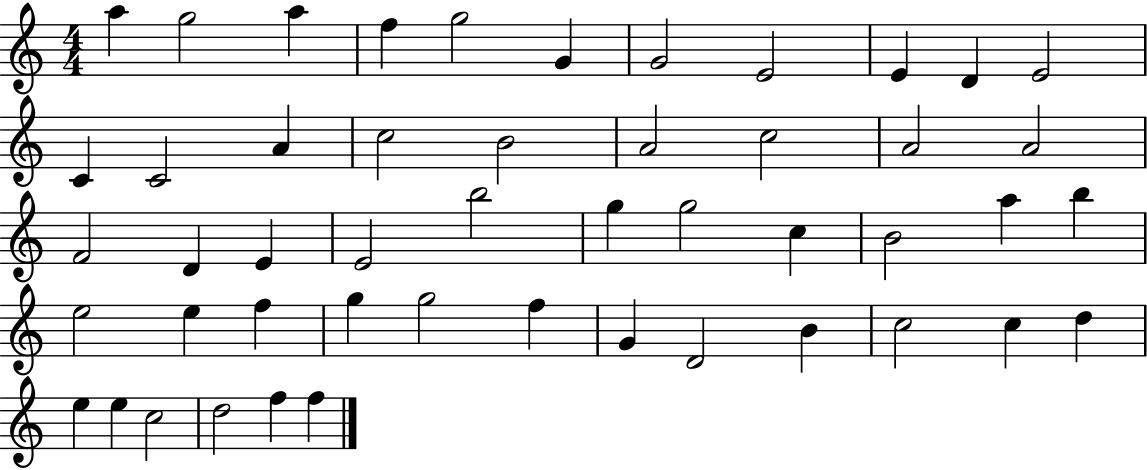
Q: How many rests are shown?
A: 0